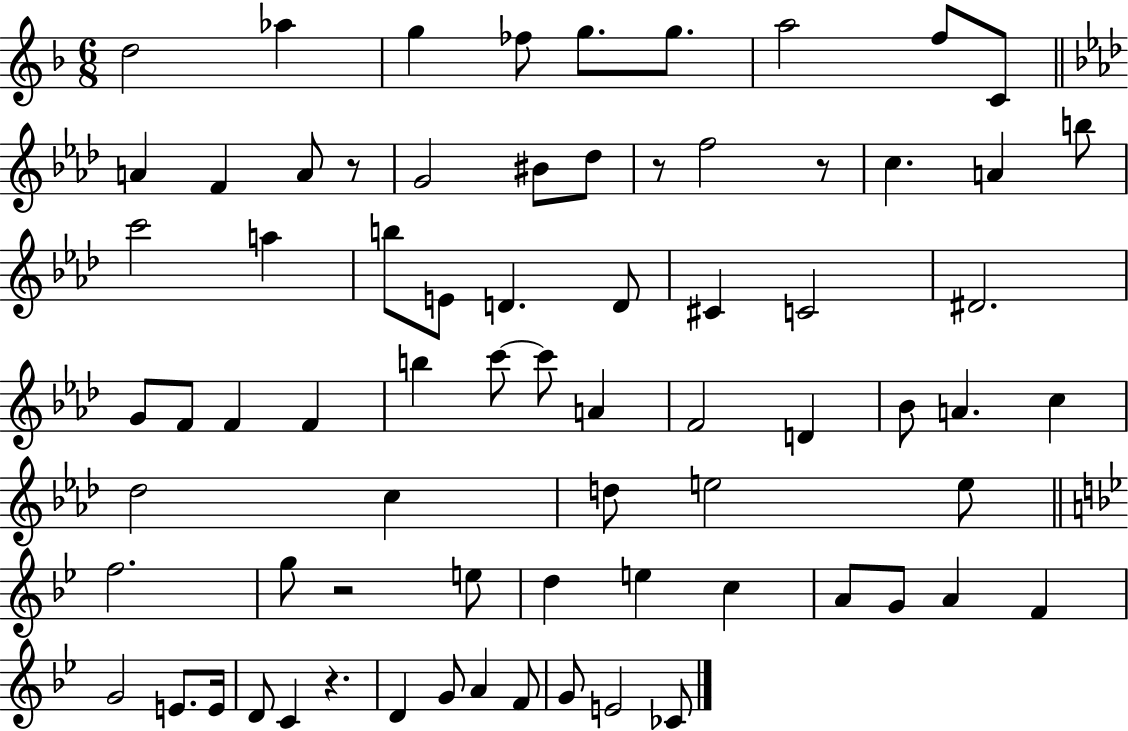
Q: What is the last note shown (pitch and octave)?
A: Cb4